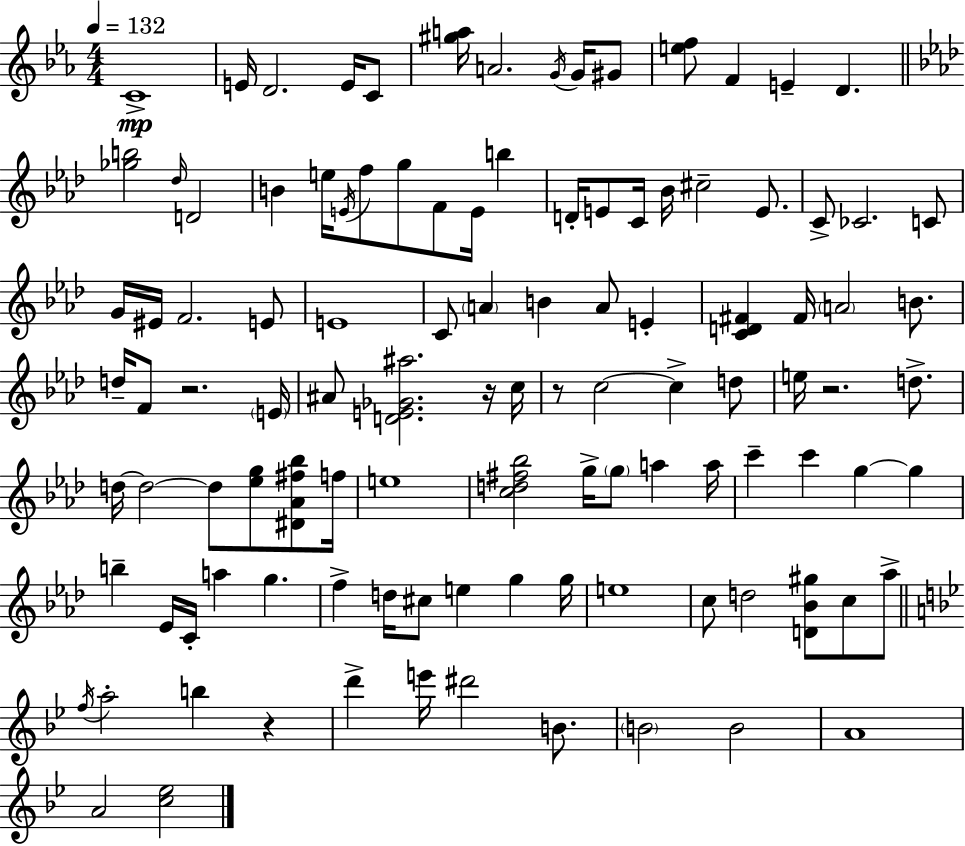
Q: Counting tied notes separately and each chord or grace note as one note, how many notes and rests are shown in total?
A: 109